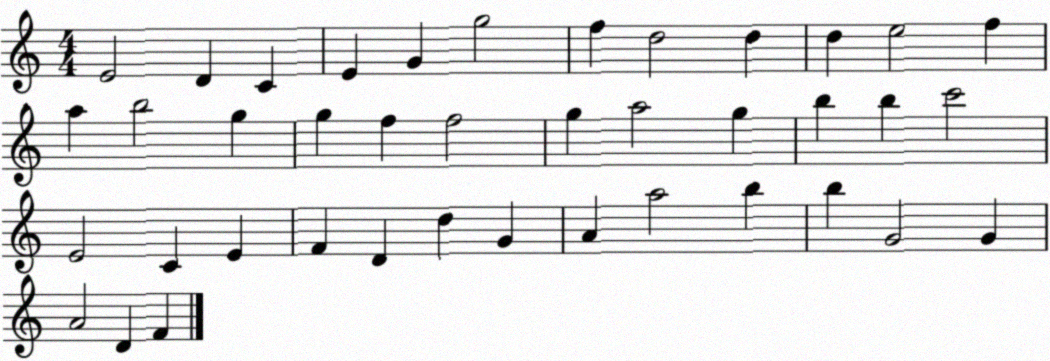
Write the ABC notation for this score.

X:1
T:
M:4/4
L:1/8
K:C
E4 D2 C2 | E2 G2 g4 | f2 d4 d2 | d2 e4 f2 |
a2 b4 g2 | g2 f2 f4 | g2 a4 g2 | b2 b2 c'4 |
E4 C2 E2 | F2 D2 d2 G2 | A2 a4 b2 | b2 G4 G2 |
A4 D2 F2 |]